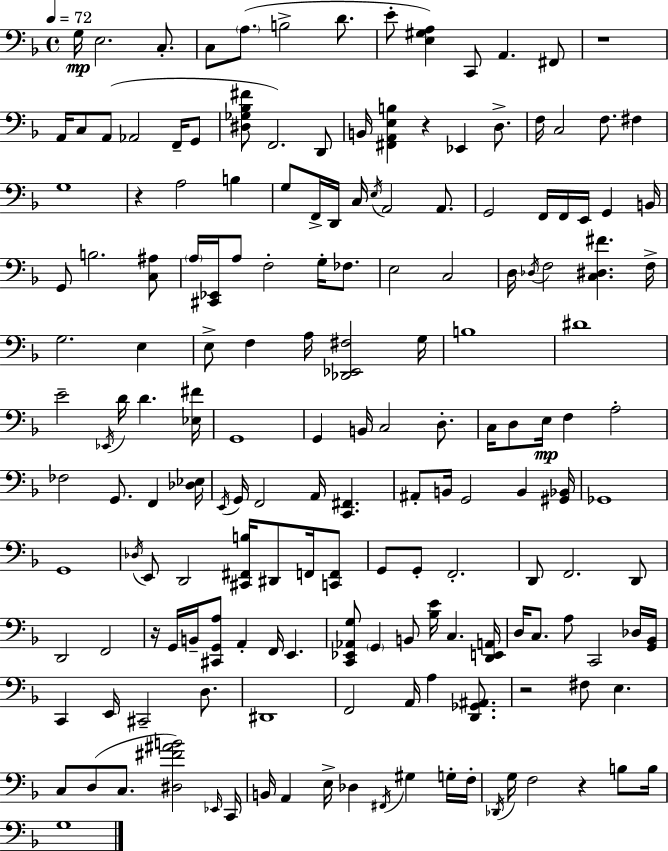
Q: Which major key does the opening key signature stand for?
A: F major